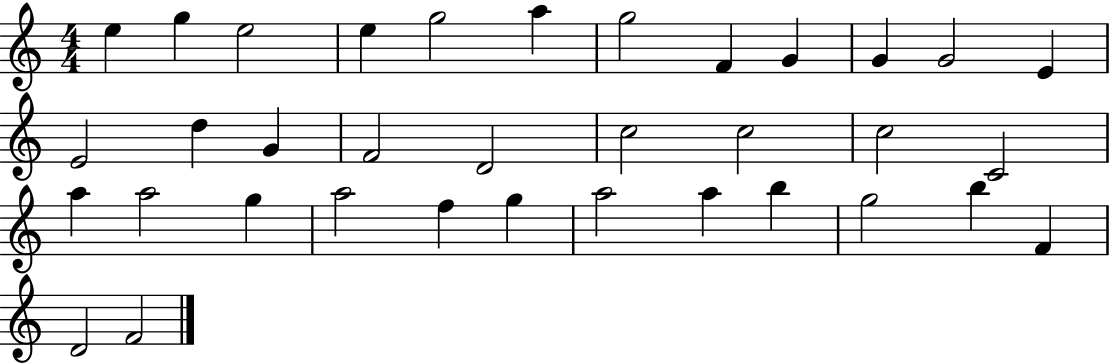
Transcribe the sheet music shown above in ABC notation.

X:1
T:
M:4/4
L:1/8
K:C
e2 g2 e4 | e2 g4 a2 | g4 F2 G2 | G2 G4 E2 |
E4 d2 G2 | F4 D4 | c4 c4 | c4 C4 |
a2 a4 g2 | a4 f2 g2 | a4 a2 b2 | g4 b2 F2 |
D4 F4 |]